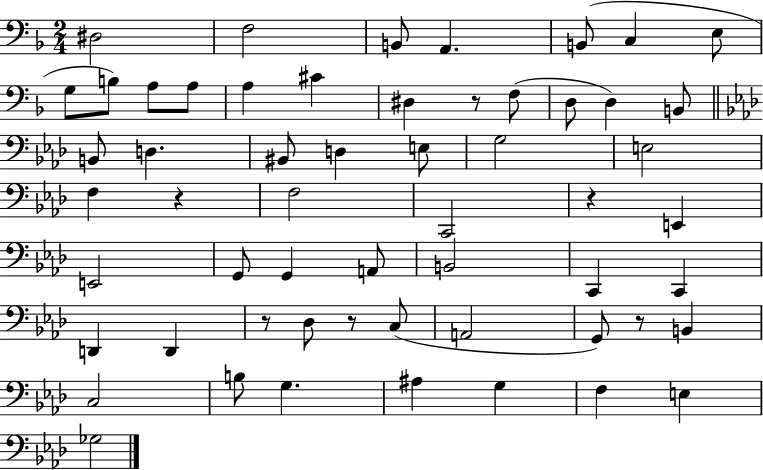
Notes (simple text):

D#3/h F3/h B2/e A2/q. B2/e C3/q E3/e G3/e B3/e A3/e A3/e A3/q C#4/q D#3/q R/e F3/e D3/e D3/q B2/e B2/e D3/q. B#2/e D3/q E3/e G3/h E3/h F3/q R/q F3/h C2/h R/q E2/q E2/h G2/e G2/q A2/e B2/h C2/q C2/q D2/q D2/q R/e Db3/e R/e C3/e A2/h G2/e R/e B2/q C3/h B3/e G3/q. A#3/q G3/q F3/q E3/q Gb3/h